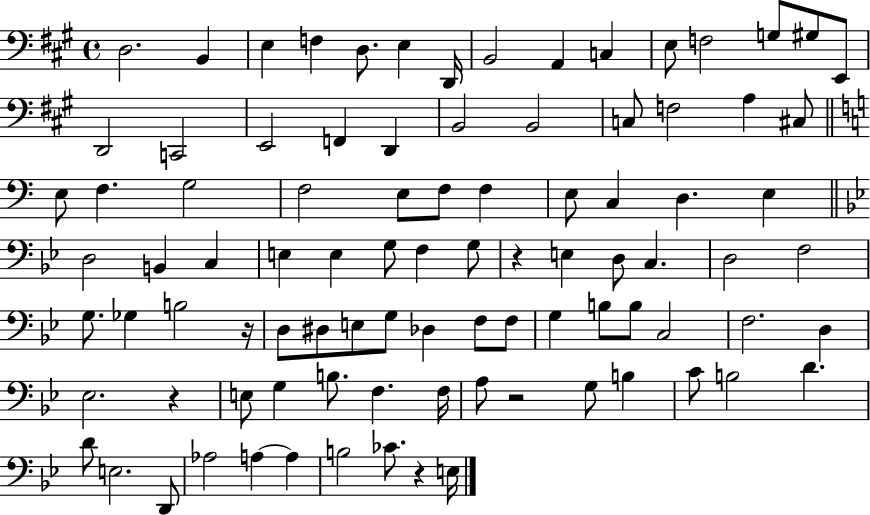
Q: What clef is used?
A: bass